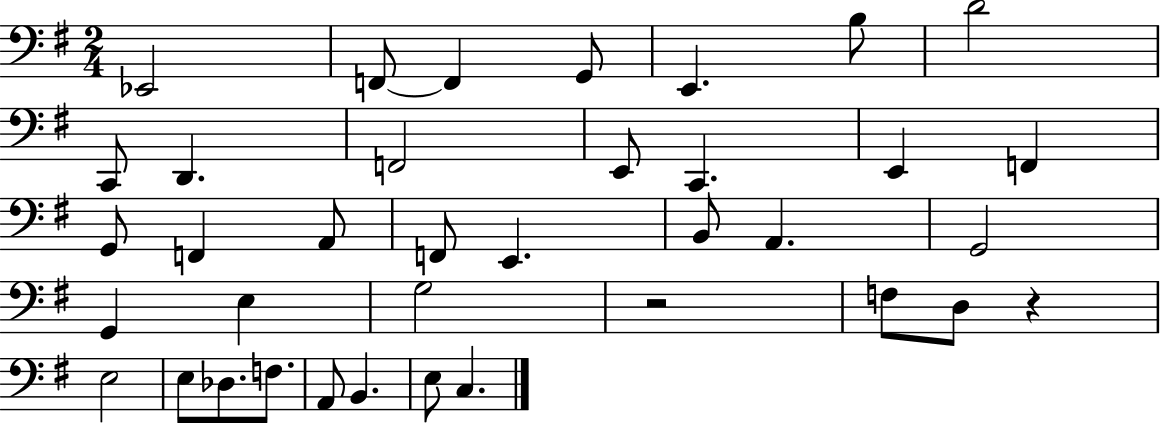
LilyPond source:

{
  \clef bass
  \numericTimeSignature
  \time 2/4
  \key g \major
  ees,2 | f,8~ f,4 g,8 | e,4. b8 | d'2 | \break c,8 d,4. | f,2 | e,8 c,4. | e,4 f,4 | \break g,8 f,4 a,8 | f,8 e,4. | b,8 a,4. | g,2 | \break g,4 e4 | g2 | r2 | f8 d8 r4 | \break e2 | e8 des8. f8. | a,8 b,4. | e8 c4. | \break \bar "|."
}